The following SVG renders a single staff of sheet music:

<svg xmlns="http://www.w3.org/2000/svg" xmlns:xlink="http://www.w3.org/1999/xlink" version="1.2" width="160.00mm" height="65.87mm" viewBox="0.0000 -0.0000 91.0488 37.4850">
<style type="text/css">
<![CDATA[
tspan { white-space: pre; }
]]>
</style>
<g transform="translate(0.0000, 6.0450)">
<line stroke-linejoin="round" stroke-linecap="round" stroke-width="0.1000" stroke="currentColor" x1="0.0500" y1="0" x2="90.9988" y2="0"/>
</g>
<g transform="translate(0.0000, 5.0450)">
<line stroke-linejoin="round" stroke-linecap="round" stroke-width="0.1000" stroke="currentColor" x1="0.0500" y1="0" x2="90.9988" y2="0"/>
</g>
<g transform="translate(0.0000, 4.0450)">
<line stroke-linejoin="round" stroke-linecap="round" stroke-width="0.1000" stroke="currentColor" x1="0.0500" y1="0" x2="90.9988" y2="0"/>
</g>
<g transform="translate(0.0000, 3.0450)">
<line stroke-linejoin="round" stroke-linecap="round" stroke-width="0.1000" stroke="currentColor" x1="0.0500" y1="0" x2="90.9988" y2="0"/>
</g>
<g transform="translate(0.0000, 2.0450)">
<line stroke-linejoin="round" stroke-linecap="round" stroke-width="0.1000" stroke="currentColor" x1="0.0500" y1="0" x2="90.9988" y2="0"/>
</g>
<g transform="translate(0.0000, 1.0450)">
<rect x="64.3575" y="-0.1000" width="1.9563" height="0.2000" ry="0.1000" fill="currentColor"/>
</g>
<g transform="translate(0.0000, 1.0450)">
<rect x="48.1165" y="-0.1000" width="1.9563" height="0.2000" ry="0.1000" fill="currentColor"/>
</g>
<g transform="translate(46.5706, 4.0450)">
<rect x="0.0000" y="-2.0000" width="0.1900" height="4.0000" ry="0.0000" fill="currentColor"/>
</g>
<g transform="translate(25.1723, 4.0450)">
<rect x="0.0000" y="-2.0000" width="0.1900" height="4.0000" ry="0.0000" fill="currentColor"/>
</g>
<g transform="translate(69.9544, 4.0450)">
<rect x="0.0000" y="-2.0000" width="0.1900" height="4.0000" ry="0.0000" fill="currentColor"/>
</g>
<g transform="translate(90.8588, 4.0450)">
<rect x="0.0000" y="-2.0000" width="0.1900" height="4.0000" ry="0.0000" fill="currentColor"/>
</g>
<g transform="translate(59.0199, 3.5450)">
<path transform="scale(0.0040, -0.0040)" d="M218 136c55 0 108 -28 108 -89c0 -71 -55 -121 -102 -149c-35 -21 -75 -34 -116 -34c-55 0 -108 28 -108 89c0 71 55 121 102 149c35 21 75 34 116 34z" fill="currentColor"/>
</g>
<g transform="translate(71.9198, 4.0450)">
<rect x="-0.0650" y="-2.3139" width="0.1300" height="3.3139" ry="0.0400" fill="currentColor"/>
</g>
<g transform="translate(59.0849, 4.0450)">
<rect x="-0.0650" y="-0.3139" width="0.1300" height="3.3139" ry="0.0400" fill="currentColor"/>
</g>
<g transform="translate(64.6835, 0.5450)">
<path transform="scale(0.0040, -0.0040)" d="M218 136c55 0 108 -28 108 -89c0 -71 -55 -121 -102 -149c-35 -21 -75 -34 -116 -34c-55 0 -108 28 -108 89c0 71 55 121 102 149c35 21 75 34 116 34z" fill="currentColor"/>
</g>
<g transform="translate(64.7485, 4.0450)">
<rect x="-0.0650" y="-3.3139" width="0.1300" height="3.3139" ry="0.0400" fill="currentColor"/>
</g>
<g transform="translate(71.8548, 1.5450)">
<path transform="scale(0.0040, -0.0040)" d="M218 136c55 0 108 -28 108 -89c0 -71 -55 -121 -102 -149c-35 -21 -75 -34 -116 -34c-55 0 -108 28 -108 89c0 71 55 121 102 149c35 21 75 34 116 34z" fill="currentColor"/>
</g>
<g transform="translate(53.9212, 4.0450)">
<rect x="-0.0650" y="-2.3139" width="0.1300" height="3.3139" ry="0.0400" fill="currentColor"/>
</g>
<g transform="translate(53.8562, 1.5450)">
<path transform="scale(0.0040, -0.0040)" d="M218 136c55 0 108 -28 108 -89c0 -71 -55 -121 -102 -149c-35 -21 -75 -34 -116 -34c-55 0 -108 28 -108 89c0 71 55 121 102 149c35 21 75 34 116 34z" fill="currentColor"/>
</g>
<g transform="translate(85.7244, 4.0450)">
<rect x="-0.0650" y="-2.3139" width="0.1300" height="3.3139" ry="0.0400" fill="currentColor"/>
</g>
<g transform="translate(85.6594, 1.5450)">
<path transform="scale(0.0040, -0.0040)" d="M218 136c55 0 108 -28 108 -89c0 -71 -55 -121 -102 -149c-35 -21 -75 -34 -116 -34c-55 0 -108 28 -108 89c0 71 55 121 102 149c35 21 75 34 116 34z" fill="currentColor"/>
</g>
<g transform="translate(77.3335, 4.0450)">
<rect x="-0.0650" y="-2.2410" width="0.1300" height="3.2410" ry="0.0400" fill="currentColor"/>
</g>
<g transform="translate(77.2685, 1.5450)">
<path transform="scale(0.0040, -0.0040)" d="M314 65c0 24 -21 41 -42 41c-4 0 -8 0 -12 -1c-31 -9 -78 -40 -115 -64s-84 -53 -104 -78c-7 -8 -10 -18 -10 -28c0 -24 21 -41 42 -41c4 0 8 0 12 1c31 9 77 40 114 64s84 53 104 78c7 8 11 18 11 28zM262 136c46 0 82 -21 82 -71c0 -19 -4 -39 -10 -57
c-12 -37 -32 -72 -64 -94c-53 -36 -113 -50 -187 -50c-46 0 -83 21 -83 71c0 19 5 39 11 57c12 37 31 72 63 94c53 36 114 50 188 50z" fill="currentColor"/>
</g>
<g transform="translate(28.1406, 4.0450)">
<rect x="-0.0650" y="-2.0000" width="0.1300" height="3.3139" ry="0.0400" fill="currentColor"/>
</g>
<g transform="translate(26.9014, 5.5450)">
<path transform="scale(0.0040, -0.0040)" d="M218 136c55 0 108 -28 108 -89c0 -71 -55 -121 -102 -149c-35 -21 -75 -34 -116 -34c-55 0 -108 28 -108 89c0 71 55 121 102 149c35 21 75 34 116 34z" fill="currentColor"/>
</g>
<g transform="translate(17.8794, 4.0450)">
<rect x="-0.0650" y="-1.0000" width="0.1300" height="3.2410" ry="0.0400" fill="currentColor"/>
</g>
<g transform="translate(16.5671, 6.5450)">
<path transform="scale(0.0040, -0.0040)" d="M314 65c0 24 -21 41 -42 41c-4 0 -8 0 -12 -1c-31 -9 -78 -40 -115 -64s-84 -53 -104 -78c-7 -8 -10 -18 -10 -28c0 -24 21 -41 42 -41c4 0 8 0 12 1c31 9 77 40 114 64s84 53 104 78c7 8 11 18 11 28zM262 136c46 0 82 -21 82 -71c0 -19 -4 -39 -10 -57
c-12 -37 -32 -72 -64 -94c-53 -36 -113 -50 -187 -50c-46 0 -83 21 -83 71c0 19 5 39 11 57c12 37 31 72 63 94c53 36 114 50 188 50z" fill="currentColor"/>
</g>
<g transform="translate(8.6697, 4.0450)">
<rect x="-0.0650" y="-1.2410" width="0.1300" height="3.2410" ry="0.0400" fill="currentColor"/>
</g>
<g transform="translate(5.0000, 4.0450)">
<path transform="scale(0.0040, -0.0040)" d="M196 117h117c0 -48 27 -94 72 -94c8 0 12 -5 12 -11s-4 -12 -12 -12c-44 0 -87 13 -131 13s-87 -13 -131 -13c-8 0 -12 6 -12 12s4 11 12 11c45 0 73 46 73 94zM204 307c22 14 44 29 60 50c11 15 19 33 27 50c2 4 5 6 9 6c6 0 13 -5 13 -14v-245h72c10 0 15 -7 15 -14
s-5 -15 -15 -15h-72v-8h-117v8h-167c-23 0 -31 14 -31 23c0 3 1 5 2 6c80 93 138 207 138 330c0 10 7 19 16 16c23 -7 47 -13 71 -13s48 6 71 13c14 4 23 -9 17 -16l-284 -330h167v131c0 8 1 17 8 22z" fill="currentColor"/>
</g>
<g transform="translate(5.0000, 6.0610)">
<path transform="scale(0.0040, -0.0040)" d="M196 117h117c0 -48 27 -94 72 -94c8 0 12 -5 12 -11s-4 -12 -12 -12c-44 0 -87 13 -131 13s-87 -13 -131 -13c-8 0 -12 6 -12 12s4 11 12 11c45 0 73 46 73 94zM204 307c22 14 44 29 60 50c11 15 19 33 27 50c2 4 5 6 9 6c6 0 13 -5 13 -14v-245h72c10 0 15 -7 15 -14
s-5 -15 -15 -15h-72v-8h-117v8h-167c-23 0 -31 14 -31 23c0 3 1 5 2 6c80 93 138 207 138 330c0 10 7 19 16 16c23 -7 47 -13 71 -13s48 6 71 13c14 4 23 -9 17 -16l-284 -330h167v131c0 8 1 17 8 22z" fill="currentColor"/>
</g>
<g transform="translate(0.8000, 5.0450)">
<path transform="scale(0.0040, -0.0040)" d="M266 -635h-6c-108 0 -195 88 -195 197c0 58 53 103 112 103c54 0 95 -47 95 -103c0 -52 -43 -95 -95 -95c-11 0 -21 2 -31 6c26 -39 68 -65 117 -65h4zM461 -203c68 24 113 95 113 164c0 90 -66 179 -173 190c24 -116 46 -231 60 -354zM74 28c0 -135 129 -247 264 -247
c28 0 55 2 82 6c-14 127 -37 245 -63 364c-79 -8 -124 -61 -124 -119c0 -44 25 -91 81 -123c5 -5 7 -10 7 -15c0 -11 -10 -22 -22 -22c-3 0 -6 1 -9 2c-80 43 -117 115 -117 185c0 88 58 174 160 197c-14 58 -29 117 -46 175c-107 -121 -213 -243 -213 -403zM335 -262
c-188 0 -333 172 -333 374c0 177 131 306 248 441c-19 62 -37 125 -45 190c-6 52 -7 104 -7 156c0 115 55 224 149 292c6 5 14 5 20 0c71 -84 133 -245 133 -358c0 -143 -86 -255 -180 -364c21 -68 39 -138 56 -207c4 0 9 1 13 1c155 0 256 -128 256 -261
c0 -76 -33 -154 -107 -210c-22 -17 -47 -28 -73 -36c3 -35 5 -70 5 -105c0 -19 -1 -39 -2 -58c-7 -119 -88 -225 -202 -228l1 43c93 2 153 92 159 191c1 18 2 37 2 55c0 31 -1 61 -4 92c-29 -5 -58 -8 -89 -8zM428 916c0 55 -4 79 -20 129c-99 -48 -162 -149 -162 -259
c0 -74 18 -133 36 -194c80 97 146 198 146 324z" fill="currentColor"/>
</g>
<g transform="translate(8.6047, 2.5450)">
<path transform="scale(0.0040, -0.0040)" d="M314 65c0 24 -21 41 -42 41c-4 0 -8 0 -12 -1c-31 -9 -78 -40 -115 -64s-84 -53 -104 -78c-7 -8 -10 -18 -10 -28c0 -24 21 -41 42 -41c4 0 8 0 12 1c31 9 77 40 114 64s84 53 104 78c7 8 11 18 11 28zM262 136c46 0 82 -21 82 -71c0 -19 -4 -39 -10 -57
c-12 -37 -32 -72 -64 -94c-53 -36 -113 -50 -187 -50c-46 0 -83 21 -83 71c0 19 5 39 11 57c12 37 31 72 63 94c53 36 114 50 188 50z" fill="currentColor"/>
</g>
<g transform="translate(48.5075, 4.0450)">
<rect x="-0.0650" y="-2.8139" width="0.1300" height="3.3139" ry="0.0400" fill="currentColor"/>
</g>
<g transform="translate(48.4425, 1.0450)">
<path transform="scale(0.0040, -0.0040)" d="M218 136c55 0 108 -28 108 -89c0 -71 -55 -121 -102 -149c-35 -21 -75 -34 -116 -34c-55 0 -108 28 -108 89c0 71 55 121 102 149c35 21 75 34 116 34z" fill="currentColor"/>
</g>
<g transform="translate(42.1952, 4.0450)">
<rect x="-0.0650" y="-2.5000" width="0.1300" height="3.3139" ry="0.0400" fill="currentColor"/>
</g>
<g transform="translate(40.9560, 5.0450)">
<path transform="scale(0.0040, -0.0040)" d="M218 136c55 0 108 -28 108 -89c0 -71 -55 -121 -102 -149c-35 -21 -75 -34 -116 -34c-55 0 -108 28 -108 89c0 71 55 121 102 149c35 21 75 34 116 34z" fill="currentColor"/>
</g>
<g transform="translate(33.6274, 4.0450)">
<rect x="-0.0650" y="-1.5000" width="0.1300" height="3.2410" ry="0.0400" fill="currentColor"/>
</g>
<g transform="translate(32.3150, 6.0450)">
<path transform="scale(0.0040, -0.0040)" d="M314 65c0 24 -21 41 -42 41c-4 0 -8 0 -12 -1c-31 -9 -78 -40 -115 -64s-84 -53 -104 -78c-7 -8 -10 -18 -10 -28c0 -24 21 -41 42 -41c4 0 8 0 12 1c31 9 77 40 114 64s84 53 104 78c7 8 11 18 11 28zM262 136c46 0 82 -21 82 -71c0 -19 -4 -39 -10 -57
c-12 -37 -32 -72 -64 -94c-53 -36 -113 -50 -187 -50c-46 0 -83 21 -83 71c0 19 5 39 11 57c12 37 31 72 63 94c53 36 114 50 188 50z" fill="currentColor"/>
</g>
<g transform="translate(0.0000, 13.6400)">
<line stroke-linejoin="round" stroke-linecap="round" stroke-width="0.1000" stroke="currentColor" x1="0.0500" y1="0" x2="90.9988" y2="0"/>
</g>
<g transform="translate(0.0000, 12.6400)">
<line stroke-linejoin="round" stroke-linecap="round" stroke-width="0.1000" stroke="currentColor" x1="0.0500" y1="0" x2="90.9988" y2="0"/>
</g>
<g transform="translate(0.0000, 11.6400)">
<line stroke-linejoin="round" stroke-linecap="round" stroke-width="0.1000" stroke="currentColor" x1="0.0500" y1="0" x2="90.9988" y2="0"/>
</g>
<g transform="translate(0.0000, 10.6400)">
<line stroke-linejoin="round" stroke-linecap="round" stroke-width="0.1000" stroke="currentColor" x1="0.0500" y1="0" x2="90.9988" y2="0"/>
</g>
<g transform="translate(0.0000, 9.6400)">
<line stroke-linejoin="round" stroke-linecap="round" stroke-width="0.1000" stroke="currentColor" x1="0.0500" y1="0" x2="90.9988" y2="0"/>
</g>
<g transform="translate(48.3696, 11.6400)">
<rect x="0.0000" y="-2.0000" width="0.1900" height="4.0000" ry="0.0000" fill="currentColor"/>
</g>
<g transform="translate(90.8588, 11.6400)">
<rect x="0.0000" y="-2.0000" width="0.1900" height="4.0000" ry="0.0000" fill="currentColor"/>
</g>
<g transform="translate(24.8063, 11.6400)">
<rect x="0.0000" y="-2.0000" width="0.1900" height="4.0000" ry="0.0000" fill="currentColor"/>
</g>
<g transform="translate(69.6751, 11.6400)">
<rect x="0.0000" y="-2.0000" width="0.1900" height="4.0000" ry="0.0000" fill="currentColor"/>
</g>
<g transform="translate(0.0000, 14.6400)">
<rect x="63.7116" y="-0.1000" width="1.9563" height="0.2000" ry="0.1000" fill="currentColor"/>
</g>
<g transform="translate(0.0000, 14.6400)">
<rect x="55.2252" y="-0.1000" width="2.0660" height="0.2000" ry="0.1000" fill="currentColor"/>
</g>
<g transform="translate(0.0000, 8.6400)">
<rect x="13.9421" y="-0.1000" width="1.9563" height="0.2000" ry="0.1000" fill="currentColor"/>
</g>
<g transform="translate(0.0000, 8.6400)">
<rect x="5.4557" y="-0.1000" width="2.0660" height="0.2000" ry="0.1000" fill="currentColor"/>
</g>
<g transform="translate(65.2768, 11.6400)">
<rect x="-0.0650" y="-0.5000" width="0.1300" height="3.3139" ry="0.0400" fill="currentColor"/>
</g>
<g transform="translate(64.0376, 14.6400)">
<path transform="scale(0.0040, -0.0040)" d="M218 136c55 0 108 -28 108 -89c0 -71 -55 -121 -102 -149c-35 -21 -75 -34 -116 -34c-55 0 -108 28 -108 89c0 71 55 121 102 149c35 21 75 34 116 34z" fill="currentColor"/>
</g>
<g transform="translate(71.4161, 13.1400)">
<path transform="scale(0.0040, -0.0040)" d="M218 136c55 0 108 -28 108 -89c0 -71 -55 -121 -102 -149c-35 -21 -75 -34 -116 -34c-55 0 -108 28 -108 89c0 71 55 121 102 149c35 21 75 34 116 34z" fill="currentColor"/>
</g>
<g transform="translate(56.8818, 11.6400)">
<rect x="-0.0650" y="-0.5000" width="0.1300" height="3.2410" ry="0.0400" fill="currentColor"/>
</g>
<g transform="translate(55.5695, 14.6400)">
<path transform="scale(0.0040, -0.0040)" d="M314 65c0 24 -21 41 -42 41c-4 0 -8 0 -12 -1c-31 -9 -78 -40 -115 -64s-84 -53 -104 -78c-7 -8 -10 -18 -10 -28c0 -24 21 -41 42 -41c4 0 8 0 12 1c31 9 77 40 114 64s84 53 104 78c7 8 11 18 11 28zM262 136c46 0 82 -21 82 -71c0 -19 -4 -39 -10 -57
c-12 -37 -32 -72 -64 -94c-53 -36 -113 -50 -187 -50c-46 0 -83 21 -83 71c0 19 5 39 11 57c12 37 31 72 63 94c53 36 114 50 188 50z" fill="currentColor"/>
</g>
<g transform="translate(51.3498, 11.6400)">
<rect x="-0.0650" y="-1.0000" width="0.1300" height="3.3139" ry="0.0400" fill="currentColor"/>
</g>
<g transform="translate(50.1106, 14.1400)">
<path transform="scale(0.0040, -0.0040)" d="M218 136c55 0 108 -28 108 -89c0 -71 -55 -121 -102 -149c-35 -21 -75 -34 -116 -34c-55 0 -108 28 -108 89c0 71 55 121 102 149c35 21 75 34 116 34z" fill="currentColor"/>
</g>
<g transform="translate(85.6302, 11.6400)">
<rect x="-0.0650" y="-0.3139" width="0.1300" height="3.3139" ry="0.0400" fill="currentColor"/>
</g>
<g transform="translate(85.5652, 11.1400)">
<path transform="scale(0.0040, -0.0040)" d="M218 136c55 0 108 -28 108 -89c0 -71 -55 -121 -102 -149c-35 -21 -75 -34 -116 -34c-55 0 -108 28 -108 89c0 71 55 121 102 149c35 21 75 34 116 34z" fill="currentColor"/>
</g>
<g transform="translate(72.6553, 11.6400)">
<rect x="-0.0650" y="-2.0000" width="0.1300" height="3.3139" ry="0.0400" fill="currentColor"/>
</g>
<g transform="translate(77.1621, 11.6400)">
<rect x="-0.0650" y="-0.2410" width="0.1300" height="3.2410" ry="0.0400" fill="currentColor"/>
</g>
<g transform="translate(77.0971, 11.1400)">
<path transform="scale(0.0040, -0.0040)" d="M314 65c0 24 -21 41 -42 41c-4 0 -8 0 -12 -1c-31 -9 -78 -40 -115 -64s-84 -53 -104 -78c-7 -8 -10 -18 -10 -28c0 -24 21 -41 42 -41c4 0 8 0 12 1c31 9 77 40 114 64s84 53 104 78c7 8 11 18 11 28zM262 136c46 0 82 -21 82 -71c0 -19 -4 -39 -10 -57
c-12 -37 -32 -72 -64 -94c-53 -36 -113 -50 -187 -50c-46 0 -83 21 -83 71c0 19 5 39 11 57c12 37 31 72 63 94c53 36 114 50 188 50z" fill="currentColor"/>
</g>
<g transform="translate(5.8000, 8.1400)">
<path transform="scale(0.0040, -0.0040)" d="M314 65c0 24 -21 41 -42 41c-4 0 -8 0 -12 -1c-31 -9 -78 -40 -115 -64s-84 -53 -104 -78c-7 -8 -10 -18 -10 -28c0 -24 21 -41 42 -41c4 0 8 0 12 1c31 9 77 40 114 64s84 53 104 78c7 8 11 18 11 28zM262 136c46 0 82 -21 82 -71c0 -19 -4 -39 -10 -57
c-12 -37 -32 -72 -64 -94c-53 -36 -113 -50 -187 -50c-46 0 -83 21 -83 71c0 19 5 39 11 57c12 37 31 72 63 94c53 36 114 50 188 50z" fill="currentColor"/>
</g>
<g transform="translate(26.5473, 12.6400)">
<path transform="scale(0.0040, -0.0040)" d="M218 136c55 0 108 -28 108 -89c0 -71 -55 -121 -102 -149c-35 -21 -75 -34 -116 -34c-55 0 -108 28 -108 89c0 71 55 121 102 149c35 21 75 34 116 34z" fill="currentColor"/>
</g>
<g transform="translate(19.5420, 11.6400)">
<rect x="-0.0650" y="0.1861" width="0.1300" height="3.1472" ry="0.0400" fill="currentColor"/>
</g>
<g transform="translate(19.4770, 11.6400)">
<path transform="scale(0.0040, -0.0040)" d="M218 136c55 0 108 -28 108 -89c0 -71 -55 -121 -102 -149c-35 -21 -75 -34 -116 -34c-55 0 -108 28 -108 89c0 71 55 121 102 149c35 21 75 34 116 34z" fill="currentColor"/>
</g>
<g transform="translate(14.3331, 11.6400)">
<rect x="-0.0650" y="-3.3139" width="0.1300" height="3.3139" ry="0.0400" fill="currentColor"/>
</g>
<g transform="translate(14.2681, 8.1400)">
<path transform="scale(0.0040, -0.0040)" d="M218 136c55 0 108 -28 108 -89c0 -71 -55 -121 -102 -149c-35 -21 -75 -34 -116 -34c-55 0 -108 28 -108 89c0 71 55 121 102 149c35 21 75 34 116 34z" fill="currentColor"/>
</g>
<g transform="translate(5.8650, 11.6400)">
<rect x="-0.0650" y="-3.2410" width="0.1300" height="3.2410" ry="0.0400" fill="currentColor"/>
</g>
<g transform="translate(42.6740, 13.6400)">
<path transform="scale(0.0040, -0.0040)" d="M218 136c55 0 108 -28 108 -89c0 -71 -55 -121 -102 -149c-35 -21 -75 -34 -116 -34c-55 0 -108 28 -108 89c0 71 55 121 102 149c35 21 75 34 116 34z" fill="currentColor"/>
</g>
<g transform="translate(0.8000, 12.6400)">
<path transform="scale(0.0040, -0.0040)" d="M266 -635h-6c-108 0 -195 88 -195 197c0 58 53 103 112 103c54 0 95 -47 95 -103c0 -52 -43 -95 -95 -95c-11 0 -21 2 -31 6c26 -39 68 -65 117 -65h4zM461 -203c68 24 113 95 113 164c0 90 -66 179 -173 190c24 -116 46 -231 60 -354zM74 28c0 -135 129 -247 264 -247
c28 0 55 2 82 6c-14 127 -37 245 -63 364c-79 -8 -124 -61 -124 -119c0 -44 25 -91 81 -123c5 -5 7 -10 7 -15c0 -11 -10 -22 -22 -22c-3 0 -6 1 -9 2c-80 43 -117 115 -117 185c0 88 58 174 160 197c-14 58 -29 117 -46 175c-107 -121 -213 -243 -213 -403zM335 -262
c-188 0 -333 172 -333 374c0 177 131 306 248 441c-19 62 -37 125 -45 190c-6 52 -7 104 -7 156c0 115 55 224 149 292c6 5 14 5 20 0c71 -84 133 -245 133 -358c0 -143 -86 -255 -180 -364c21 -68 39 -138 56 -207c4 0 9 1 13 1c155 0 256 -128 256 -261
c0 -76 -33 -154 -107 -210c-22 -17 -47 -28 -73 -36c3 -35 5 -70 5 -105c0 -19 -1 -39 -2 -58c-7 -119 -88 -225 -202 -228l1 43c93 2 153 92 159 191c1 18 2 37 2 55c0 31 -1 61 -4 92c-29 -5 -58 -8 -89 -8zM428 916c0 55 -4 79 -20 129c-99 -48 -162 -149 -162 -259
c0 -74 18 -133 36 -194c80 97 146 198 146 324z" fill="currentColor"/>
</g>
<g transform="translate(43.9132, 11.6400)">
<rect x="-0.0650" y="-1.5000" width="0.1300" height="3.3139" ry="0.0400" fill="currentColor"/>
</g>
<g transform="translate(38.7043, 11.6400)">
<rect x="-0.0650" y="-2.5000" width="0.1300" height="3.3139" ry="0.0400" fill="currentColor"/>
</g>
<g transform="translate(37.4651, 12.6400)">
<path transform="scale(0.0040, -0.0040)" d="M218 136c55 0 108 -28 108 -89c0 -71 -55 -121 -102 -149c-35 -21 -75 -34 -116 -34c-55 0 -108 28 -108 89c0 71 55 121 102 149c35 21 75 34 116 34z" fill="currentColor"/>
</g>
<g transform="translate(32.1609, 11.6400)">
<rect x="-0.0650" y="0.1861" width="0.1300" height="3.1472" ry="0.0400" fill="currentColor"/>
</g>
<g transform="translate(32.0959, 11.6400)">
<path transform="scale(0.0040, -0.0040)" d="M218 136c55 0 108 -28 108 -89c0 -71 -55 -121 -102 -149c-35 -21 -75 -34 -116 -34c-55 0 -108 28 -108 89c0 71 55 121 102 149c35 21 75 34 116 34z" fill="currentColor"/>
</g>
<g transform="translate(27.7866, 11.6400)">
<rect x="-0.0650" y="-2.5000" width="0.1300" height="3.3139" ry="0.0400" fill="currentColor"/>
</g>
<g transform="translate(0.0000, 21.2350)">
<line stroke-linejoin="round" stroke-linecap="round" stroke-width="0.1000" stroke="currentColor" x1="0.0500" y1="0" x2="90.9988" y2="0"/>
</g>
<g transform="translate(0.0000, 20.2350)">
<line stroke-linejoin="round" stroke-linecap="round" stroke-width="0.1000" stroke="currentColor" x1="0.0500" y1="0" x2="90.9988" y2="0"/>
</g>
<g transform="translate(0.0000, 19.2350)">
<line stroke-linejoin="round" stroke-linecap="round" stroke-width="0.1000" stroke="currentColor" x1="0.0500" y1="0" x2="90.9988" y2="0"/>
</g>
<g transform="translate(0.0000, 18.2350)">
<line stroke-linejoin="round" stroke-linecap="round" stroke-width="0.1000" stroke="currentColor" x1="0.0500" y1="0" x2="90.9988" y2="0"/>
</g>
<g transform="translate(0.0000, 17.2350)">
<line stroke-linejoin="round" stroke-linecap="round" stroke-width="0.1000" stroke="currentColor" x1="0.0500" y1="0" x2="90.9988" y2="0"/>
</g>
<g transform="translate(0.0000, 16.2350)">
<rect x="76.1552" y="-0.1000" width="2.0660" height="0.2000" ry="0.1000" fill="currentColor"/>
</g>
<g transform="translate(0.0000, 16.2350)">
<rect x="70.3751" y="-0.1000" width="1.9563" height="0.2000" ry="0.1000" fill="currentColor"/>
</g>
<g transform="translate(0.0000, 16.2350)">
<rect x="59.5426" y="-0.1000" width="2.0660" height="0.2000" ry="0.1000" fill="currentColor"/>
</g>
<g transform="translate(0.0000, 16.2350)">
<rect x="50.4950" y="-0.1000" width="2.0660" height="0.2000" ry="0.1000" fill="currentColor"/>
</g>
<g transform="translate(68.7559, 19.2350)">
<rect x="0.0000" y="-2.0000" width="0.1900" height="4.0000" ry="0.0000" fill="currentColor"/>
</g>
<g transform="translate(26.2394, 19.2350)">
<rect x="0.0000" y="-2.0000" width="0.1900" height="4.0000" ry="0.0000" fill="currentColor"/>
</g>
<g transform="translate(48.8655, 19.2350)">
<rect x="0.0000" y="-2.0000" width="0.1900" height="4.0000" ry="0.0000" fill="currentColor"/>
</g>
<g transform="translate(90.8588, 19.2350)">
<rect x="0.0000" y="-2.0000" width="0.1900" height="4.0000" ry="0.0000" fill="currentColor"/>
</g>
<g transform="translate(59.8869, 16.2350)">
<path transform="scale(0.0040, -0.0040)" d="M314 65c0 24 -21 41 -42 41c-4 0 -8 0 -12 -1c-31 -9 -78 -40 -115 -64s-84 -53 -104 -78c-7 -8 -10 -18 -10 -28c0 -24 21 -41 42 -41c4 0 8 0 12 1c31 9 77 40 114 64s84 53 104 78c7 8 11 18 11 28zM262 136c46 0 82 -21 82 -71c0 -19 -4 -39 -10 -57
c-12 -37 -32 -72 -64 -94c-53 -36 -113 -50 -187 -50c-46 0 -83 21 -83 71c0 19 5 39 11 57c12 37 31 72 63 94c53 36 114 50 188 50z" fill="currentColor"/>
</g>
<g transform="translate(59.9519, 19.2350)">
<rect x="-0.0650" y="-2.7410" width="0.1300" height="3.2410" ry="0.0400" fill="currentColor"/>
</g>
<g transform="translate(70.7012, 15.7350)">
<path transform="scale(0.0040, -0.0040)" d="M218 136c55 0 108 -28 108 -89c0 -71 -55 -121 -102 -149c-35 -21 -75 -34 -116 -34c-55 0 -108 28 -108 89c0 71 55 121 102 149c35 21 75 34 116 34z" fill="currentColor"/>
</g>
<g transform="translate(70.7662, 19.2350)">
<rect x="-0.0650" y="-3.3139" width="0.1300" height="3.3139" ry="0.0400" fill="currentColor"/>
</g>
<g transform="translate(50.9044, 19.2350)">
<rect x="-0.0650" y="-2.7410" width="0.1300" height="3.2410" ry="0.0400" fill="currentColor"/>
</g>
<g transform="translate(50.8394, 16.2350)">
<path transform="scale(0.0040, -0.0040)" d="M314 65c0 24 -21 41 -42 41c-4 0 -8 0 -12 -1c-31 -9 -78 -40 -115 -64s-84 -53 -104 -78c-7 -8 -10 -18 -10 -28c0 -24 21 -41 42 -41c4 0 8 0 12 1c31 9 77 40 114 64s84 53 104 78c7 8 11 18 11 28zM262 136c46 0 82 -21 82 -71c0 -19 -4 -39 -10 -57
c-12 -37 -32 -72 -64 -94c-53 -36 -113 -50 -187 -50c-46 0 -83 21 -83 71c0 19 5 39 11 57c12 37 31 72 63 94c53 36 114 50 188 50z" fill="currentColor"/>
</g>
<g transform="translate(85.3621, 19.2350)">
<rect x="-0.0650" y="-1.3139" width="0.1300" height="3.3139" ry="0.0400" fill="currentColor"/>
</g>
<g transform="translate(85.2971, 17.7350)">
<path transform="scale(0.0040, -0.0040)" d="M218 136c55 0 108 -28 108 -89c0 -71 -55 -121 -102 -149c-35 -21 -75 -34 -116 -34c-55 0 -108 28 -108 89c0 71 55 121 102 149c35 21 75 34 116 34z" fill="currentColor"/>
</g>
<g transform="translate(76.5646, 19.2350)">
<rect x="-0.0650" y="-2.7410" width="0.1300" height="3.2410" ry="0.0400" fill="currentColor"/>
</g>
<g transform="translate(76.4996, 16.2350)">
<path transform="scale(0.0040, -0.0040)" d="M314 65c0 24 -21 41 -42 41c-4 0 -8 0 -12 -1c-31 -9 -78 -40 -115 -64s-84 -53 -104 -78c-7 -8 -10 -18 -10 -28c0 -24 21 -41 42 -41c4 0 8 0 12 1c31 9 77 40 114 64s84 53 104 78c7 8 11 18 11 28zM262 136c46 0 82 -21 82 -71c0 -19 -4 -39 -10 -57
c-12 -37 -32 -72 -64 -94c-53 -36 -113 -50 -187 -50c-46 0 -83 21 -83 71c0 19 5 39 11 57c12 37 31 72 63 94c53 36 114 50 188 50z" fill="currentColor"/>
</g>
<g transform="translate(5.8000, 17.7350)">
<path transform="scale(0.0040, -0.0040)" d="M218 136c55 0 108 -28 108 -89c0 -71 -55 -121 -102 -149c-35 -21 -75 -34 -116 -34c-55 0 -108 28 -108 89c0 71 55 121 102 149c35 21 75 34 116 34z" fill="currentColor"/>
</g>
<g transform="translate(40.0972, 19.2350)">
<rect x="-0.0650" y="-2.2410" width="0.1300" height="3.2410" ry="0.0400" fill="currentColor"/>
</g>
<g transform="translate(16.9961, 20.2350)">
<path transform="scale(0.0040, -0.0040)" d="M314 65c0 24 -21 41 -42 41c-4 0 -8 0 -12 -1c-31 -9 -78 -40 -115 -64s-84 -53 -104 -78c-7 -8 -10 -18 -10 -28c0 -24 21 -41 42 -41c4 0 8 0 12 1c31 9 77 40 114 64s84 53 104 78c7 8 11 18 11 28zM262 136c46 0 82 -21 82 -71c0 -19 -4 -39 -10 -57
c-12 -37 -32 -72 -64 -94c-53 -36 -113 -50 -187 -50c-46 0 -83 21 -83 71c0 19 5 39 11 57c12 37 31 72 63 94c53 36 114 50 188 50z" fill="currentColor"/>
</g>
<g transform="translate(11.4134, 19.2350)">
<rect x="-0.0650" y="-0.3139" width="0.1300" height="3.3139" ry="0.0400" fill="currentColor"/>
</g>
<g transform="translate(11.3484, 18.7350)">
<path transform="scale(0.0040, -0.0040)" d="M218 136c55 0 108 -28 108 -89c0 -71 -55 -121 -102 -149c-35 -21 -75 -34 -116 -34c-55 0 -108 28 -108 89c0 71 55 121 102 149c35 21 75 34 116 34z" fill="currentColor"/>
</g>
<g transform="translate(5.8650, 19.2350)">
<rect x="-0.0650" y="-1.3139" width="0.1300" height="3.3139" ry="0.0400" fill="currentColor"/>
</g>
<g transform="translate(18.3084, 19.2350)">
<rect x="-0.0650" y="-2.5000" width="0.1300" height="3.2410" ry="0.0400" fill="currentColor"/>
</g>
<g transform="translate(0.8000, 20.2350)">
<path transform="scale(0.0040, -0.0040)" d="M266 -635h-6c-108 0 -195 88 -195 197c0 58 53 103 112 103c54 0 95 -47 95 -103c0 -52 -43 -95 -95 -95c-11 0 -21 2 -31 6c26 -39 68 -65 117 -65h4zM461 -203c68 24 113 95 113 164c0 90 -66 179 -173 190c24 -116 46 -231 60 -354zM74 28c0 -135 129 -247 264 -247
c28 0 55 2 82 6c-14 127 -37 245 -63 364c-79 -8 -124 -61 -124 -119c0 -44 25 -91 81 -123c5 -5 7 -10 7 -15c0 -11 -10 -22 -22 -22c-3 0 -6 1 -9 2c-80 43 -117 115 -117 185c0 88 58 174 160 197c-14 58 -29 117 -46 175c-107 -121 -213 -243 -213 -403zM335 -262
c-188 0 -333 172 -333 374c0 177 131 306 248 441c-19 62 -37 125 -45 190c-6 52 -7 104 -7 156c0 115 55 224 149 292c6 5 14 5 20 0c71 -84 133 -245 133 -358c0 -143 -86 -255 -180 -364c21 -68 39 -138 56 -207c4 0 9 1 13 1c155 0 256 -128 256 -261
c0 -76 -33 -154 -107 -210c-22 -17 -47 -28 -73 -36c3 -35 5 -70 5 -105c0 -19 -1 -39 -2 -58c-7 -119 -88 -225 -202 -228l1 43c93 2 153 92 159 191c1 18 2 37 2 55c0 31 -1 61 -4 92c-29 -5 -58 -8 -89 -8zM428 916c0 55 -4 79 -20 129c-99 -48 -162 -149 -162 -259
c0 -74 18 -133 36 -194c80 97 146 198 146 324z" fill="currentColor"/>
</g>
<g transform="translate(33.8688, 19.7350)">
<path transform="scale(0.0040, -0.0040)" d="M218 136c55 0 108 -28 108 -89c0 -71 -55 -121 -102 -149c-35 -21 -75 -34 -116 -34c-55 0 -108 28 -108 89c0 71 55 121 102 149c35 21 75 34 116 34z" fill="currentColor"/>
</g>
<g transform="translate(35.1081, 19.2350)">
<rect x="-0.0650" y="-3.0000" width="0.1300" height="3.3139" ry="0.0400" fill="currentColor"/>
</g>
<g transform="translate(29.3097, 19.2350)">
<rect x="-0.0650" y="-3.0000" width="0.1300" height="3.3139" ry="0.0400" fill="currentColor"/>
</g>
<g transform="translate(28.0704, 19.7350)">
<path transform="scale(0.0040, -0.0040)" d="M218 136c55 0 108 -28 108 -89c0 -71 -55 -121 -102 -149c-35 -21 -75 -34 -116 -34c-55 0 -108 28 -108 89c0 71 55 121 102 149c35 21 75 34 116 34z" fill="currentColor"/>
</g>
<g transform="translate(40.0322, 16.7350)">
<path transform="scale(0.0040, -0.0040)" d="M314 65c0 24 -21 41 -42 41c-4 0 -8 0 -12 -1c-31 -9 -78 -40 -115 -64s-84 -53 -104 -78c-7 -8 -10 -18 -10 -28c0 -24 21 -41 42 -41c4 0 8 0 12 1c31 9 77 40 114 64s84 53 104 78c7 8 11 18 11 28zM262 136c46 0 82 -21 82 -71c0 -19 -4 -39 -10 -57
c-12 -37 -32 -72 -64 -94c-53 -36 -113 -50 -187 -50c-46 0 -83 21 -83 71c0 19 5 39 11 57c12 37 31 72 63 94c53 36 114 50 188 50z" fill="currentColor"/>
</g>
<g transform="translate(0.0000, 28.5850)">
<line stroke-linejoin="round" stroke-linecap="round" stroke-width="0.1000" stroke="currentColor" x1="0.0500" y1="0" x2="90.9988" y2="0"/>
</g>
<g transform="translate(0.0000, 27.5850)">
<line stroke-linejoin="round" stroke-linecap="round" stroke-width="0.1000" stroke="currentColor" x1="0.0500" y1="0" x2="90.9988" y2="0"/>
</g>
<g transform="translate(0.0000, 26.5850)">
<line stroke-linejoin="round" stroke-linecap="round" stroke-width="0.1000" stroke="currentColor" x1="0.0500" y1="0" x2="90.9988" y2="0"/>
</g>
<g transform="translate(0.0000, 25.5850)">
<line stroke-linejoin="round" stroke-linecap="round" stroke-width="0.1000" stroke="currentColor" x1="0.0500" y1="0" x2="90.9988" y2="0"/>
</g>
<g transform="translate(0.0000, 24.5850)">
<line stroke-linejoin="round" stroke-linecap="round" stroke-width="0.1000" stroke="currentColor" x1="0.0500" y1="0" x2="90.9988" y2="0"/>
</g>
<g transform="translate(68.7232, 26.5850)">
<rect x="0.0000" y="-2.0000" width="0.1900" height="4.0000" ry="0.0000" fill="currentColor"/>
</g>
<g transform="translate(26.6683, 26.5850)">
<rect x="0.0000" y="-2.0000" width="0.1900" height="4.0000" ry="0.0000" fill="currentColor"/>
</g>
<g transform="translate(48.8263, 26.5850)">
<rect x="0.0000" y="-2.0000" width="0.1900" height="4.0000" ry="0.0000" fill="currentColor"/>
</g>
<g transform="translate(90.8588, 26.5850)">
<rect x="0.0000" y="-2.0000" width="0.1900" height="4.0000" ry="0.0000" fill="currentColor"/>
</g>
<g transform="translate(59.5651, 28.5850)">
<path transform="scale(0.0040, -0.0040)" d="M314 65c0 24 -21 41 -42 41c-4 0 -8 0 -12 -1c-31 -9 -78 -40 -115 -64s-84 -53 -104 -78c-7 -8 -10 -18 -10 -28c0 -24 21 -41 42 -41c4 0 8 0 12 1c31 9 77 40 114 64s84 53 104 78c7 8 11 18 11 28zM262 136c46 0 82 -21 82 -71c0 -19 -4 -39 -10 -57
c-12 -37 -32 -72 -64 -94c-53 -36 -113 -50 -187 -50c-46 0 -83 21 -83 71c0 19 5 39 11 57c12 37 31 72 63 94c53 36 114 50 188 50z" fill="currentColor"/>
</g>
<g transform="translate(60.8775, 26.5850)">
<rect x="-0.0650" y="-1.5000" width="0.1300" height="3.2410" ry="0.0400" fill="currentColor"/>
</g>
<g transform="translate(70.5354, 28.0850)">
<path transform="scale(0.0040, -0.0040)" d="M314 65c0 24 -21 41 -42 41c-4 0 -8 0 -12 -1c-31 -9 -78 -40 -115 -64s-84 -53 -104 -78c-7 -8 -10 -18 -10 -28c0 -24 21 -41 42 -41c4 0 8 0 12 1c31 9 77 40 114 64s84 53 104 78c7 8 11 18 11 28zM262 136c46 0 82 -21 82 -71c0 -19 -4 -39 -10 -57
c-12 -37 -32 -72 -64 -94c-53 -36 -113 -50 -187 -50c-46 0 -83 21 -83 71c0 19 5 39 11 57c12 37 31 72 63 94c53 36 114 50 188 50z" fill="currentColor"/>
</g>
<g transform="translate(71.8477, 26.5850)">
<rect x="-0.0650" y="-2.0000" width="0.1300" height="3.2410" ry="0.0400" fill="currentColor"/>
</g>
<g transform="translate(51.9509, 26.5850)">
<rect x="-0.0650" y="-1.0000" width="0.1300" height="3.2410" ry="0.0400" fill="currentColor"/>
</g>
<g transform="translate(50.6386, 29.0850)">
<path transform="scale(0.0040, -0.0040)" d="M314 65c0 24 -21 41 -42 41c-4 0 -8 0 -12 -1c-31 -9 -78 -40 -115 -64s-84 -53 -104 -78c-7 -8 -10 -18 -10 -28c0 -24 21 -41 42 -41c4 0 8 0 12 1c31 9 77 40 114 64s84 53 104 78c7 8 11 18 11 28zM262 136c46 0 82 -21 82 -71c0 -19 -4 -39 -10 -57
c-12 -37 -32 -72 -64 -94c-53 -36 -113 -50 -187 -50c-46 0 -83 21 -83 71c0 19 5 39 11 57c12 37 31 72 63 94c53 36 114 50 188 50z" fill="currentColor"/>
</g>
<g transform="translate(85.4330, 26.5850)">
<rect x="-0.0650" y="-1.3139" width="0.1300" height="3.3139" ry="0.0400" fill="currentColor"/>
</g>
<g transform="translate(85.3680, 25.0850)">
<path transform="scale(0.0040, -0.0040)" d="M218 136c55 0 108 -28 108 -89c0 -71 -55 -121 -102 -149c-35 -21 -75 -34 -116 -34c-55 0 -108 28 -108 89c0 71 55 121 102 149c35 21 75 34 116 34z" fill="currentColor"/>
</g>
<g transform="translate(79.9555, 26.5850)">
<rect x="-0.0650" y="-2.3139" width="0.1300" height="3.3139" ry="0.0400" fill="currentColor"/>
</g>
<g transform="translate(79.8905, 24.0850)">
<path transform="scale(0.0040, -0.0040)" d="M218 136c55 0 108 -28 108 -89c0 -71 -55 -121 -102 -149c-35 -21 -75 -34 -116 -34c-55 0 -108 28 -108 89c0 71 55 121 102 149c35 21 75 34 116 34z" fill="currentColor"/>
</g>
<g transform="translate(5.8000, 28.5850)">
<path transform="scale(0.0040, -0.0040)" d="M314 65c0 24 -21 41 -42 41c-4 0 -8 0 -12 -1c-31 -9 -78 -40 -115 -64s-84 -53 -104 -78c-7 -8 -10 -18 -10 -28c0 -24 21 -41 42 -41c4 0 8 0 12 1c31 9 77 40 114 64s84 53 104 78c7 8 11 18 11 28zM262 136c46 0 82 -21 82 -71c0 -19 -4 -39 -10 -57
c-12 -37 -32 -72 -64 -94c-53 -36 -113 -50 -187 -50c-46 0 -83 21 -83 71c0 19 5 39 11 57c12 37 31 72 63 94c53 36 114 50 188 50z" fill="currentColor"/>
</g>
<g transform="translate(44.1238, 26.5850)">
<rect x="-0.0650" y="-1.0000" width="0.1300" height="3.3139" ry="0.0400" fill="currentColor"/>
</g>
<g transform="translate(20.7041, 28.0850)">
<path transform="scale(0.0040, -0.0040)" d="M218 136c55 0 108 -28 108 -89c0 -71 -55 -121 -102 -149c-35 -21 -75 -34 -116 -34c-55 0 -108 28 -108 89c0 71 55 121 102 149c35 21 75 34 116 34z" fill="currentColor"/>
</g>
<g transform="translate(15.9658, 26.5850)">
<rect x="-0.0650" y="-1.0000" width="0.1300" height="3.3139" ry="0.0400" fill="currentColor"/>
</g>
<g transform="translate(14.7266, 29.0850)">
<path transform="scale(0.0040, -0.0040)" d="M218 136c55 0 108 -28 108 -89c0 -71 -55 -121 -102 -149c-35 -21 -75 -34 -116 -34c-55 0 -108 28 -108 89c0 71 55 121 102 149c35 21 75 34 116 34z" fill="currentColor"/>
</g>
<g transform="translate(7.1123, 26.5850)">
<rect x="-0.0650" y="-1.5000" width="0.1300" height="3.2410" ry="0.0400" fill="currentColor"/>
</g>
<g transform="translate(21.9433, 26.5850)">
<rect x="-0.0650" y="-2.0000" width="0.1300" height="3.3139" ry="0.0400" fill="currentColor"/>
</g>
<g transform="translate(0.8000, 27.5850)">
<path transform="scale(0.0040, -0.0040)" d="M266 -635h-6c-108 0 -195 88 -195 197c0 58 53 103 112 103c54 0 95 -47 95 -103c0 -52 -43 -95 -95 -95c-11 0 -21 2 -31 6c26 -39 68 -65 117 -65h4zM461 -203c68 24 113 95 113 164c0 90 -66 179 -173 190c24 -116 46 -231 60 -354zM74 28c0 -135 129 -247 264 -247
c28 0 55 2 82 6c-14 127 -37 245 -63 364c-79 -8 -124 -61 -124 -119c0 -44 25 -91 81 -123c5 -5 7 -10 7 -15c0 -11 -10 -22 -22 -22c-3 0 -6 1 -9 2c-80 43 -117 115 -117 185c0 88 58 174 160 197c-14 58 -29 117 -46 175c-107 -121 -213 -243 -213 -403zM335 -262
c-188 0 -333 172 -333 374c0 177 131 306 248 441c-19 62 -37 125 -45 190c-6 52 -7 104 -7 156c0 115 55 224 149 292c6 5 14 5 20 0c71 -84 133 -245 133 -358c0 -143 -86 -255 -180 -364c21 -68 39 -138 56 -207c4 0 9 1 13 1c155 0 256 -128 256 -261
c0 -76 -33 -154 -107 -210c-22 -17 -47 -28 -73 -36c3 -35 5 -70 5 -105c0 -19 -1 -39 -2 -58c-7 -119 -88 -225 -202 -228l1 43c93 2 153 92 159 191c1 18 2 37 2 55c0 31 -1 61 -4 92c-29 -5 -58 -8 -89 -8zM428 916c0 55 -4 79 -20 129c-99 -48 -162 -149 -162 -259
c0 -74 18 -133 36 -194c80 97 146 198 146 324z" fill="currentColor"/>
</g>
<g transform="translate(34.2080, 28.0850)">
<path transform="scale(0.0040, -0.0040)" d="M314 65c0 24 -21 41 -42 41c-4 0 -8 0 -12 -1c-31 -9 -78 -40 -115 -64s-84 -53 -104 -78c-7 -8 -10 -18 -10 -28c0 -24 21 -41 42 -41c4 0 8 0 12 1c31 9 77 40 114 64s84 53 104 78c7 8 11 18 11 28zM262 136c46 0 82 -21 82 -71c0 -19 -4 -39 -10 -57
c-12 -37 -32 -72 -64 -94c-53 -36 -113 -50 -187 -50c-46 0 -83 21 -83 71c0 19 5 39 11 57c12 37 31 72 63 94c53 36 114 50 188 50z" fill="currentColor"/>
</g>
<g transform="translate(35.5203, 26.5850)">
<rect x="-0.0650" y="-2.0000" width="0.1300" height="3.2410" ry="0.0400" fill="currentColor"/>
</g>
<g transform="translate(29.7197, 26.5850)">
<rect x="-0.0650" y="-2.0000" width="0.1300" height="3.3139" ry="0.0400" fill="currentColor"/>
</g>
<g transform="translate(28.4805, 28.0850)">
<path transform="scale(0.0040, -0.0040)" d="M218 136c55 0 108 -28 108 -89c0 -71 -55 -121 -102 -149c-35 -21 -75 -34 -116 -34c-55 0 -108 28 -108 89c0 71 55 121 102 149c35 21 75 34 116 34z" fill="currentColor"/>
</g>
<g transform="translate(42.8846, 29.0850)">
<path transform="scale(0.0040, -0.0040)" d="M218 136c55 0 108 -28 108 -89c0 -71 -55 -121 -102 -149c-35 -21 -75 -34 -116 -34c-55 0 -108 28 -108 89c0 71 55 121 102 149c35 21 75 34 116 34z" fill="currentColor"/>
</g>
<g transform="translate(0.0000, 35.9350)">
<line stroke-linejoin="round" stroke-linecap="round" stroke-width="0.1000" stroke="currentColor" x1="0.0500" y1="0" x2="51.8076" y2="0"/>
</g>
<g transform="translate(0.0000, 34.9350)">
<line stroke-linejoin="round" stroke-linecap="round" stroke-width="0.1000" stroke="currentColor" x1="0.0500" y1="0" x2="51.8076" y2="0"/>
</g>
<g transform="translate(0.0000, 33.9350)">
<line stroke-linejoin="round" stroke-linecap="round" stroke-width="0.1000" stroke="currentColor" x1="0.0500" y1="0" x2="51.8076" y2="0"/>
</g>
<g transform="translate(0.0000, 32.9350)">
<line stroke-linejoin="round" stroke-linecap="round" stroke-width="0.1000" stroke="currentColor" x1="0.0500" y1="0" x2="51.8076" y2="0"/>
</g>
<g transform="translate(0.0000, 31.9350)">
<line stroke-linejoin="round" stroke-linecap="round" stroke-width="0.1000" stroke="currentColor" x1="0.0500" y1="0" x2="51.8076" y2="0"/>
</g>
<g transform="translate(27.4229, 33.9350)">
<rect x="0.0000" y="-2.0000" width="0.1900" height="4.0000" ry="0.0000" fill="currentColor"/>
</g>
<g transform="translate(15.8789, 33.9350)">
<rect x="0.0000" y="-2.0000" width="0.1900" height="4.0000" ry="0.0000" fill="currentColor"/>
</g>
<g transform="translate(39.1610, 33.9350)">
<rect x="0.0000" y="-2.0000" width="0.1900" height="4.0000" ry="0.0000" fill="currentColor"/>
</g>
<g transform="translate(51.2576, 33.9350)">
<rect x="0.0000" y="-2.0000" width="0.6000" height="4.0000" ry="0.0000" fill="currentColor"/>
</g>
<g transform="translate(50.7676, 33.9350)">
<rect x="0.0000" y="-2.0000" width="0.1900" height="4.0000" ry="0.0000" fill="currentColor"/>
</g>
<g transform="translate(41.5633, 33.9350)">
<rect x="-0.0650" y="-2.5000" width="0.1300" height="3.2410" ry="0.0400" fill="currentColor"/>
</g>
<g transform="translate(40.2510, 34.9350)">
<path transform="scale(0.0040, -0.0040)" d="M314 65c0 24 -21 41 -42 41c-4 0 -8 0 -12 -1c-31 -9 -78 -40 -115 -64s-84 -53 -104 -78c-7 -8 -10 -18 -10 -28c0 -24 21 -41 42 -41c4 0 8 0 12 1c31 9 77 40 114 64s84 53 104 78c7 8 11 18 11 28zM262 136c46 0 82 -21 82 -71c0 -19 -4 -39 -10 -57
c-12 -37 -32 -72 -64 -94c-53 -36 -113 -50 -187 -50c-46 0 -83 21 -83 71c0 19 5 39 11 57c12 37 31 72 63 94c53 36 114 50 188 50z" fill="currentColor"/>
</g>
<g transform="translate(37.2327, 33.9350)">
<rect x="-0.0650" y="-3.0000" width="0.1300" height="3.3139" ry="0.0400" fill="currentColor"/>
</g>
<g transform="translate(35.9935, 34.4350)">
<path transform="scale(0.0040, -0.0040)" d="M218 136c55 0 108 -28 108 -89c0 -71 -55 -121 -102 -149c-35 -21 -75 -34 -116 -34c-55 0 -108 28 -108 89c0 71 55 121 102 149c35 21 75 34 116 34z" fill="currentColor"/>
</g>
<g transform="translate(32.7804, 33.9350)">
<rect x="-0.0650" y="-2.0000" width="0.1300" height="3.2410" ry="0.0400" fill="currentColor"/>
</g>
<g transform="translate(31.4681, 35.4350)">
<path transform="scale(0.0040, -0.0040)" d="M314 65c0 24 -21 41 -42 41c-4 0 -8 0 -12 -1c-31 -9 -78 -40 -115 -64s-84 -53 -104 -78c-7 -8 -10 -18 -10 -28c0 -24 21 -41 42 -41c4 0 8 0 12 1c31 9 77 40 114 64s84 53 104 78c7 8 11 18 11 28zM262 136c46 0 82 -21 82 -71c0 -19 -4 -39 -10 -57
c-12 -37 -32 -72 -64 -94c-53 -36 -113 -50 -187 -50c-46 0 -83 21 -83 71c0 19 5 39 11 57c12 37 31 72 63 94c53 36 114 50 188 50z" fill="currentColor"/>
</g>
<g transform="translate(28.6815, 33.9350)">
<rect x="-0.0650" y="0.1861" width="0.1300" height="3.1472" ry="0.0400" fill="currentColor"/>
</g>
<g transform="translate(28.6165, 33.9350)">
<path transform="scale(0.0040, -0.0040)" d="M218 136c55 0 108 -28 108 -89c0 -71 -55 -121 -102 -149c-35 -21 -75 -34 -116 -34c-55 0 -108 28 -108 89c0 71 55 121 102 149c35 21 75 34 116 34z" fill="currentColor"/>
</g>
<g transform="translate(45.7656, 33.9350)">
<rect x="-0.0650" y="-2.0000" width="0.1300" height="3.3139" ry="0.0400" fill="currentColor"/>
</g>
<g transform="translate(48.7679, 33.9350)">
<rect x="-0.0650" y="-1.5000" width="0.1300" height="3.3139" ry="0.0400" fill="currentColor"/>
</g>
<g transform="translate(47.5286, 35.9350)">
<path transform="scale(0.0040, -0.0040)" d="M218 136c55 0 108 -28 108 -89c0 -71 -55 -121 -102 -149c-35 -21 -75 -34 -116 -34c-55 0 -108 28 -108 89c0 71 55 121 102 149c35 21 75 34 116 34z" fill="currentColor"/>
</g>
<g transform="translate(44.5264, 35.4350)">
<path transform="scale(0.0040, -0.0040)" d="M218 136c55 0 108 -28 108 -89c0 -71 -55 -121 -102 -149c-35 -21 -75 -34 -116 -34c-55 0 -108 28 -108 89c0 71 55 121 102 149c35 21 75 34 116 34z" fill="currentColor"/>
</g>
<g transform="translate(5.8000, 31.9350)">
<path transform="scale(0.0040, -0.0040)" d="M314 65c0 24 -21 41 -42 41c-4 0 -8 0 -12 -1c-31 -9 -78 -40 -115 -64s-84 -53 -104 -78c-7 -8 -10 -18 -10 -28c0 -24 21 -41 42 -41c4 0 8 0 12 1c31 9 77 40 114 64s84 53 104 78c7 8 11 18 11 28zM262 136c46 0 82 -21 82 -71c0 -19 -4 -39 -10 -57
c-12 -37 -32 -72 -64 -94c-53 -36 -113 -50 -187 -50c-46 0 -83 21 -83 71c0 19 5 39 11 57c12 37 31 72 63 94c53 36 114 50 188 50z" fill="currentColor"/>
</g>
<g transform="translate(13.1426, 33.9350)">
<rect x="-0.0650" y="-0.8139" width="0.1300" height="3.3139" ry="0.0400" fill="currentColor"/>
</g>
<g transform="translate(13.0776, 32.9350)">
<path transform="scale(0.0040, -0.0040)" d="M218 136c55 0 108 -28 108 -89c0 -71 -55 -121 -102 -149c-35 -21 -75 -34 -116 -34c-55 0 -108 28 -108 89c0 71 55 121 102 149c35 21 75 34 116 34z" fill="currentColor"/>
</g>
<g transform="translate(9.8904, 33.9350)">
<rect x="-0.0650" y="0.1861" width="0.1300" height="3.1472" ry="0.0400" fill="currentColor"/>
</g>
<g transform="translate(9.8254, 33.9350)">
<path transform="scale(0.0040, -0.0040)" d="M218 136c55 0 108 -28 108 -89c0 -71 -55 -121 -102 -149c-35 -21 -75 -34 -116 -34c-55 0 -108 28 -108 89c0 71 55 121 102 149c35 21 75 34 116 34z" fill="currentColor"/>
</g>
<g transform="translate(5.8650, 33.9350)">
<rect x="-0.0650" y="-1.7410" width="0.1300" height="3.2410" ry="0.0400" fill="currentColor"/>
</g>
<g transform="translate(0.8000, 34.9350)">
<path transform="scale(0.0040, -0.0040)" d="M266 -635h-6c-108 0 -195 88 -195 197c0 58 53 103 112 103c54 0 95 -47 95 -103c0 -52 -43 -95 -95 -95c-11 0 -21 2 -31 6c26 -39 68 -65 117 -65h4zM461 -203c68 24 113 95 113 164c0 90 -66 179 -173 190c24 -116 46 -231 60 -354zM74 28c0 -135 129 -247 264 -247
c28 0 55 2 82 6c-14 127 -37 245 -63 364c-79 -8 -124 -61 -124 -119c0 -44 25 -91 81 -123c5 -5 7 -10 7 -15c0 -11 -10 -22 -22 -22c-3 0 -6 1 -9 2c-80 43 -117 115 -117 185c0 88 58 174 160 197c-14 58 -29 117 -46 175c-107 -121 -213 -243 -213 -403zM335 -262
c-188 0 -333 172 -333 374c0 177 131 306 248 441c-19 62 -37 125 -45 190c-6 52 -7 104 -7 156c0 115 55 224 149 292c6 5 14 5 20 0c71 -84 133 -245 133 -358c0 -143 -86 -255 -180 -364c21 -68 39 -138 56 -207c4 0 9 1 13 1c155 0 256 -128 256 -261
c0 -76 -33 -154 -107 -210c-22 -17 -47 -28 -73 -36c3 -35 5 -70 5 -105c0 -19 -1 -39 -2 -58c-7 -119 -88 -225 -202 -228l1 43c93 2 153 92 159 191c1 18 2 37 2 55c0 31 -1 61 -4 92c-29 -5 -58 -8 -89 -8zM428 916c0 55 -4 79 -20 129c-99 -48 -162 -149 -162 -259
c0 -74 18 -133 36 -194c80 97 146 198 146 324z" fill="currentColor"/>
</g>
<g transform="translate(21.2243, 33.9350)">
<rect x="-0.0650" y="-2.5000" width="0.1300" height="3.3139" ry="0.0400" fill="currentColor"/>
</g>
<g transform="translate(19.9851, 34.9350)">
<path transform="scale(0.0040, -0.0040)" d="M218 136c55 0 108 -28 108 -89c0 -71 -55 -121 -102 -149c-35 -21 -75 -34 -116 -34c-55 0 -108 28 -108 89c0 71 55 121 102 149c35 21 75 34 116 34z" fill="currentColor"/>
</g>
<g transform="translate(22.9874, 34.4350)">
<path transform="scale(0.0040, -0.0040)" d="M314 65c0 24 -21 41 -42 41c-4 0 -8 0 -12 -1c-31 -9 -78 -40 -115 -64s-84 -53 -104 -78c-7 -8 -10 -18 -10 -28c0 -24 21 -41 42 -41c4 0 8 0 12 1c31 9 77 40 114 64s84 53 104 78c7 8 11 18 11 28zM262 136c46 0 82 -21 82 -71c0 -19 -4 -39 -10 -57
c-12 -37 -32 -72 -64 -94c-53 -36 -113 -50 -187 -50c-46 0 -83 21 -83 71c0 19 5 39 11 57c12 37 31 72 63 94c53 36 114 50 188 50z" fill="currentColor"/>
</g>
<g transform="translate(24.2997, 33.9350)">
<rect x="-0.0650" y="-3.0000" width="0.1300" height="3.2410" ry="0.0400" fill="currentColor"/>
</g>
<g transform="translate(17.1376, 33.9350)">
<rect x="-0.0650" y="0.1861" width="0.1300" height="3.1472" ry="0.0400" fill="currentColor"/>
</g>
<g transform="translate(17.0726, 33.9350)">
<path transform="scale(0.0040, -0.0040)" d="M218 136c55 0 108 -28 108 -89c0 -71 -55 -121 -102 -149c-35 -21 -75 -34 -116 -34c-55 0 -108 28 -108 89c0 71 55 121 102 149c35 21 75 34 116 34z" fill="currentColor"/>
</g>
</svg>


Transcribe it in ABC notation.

X:1
T:
M:4/4
L:1/8
K:C
e4 D4 | F2 E4 G2 | a2 g2 c2 b2 | g2 g4 g2 |
b4 b2 B2 | G2 B2 G2 E2 | D2 C4 C2 | F2 c4 c2 |
e2 c2 G4 | A2 A2 g4 | a4 a4 | b2 a4 e2 |
E4 D2 F2 | F2 F4 D2 | D4 E4 | F4 g2 e2 |
f4 B2 d2 | B2 G2 A4 | B2 F4 A2 | G4 F2 E2 |]